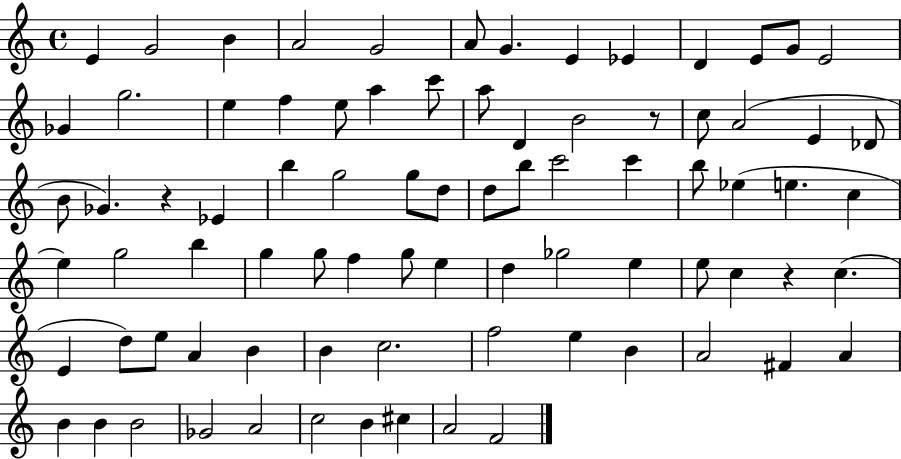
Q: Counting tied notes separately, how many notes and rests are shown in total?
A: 82